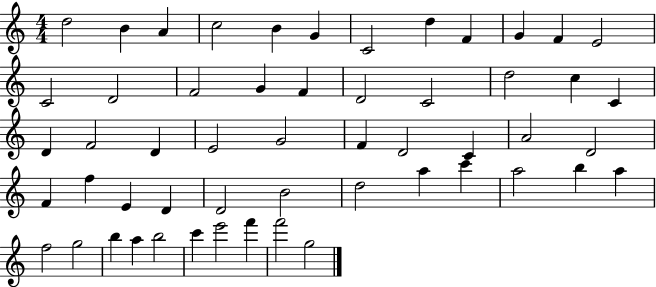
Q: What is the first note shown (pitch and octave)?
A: D5